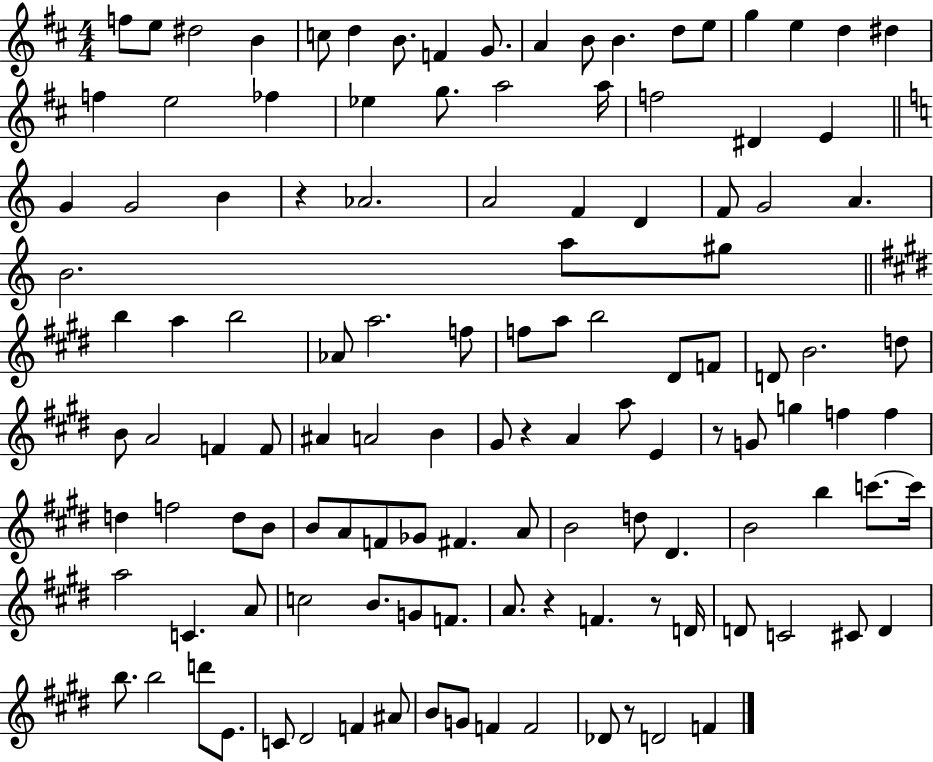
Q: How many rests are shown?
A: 6